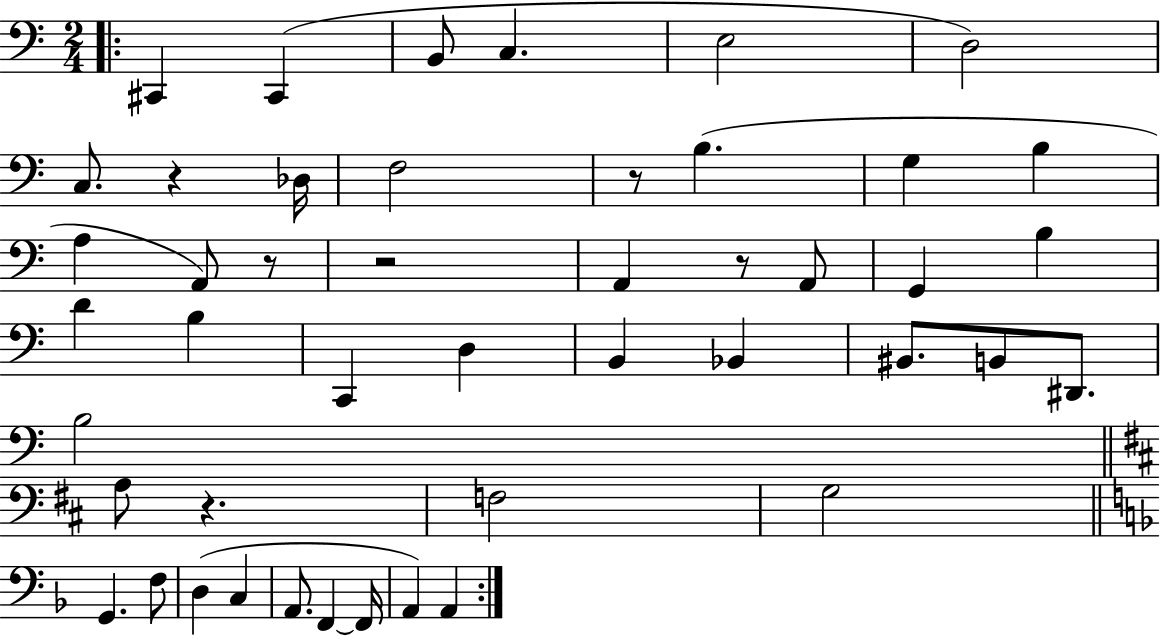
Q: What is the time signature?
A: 2/4